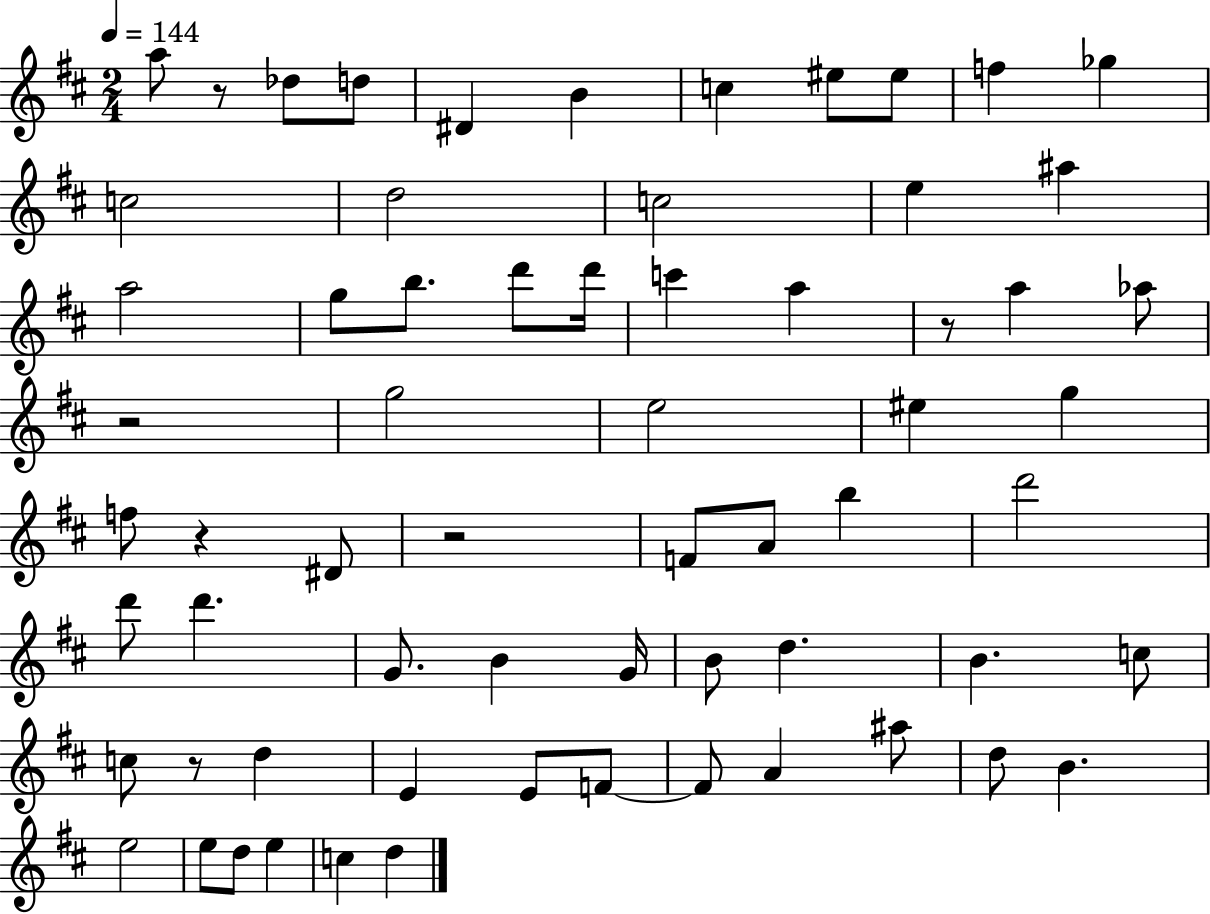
X:1
T:
M:2/4
L:1/8
Q:1/4=144
K:D
a z _d =d | ^D2 B2 | =c2 ^e ^e | =f2 _g2 |
=c4 | d4 | =c4 | e2 ^a2 |
a4 | g b3/2 d' d'/2 | =c'2 a2 | z a2 _a |
z4 | g4 | e4 | ^e2 g2 |
=f z2 ^D | z4 | =F A b2 | d'4 |
d' d'3 | G3/2 B2 G/2 | B d3 | B3 =c |
=c z d2 | E2 E =F- | =F A2 ^a | d B3 |
e4 | e d e2 | =c2 d2 |]